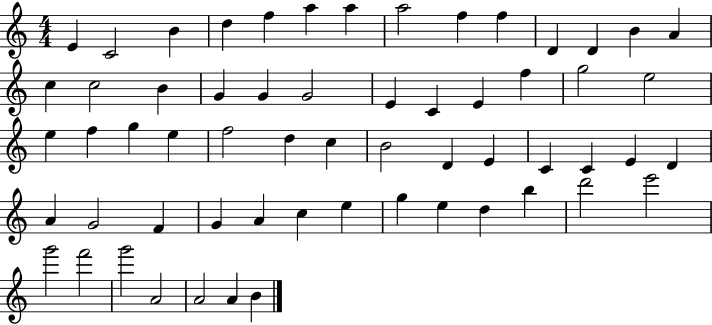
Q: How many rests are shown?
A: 0